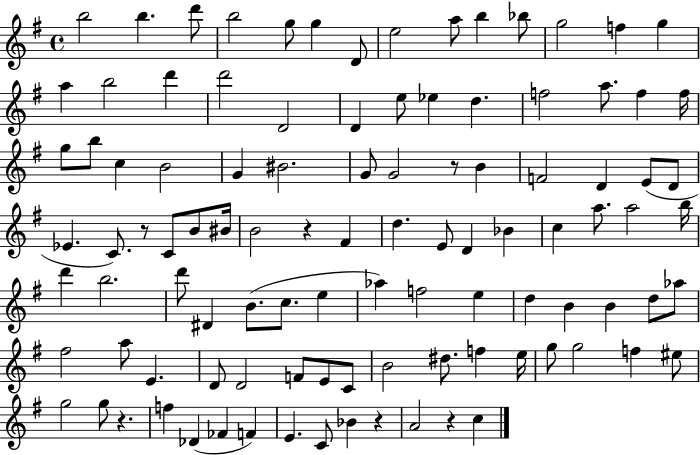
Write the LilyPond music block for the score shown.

{
  \clef treble
  \time 4/4
  \defaultTimeSignature
  \key g \major
  b''2 b''4. d'''8 | b''2 g''8 g''4 d'8 | e''2 a''8 b''4 bes''8 | g''2 f''4 g''4 | \break a''4 b''2 d'''4 | d'''2 d'2 | d'4 e''8 ees''4 d''4. | f''2 a''8. f''4 f''16 | \break g''8 b''8 c''4 b'2 | g'4 bis'2. | g'8 g'2 r8 b'4 | f'2 d'4 e'8( d'8 | \break ees'4. c'8.) r8 c'8 b'8 bis'16 | b'2 r4 fis'4 | d''4. e'8 d'4 bes'4 | c''4 a''8. a''2 b''16 | \break d'''4 b''2. | d'''8 dis'4 b'8.( c''8. e''4 | aes''4) f''2 e''4 | d''4 b'4 b'4 d''8 aes''8 | \break fis''2 a''8 e'4. | d'8 d'2 f'8 e'8 c'8 | b'2 dis''8. f''4 e''16 | g''8 g''2 f''4 eis''8 | \break g''2 g''8 r4. | f''4 des'4( fes'4 f'4) | e'4. c'8 bes'4 r4 | a'2 r4 c''4 | \break \bar "|."
}